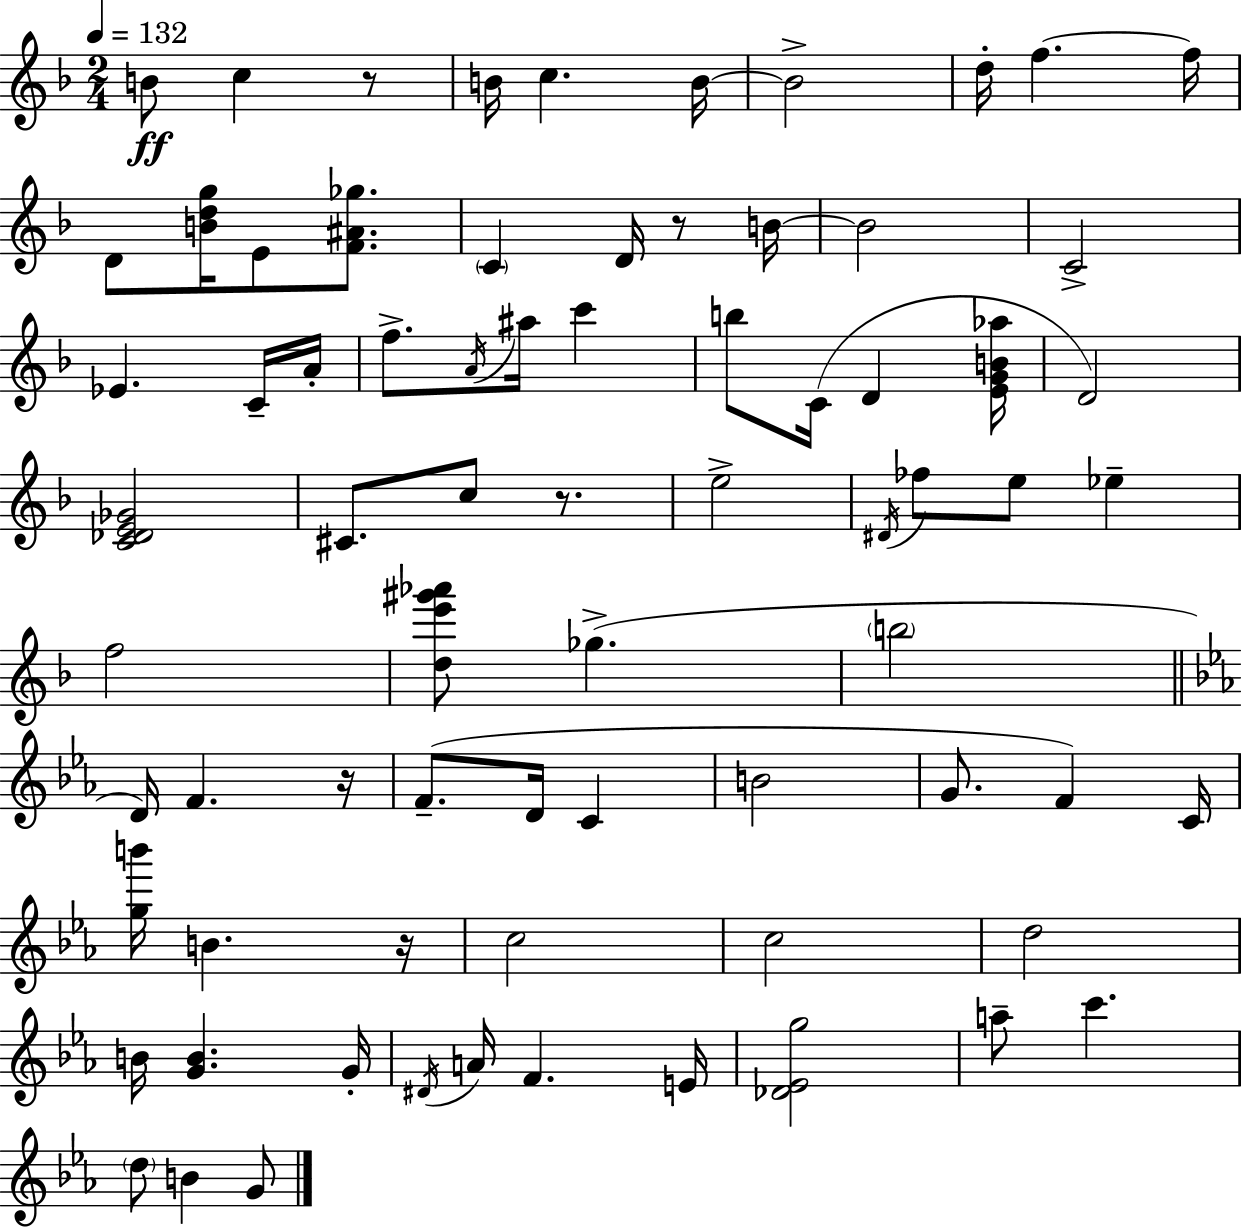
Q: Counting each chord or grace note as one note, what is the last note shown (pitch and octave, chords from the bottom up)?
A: G4